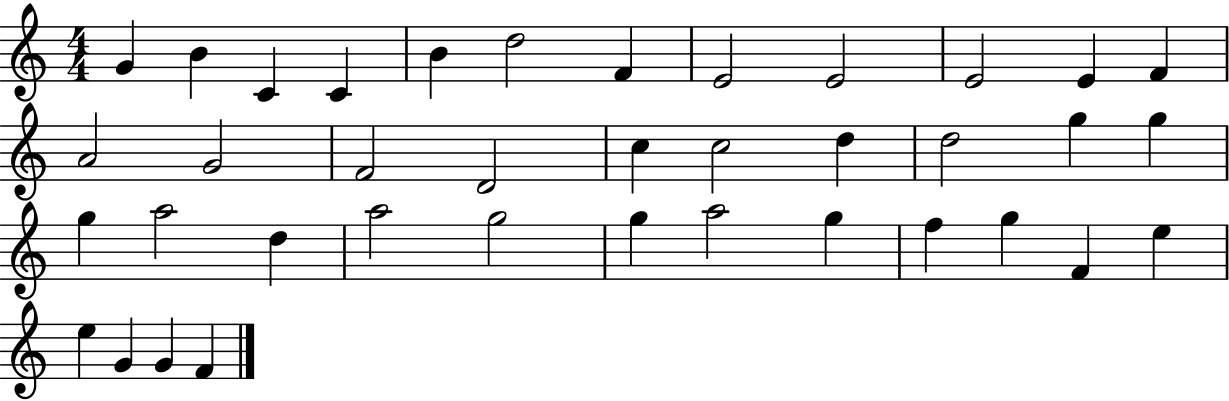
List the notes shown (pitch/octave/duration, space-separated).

G4/q B4/q C4/q C4/q B4/q D5/h F4/q E4/h E4/h E4/h E4/q F4/q A4/h G4/h F4/h D4/h C5/q C5/h D5/q D5/h G5/q G5/q G5/q A5/h D5/q A5/h G5/h G5/q A5/h G5/q F5/q G5/q F4/q E5/q E5/q G4/q G4/q F4/q